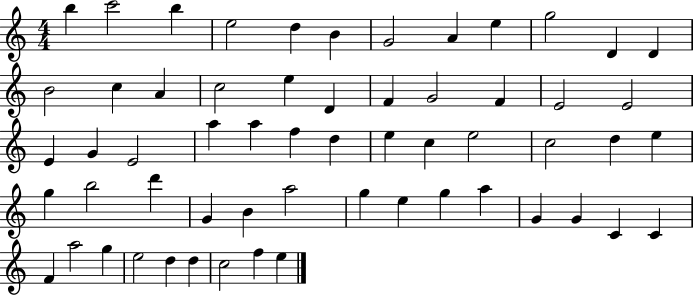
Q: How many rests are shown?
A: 0